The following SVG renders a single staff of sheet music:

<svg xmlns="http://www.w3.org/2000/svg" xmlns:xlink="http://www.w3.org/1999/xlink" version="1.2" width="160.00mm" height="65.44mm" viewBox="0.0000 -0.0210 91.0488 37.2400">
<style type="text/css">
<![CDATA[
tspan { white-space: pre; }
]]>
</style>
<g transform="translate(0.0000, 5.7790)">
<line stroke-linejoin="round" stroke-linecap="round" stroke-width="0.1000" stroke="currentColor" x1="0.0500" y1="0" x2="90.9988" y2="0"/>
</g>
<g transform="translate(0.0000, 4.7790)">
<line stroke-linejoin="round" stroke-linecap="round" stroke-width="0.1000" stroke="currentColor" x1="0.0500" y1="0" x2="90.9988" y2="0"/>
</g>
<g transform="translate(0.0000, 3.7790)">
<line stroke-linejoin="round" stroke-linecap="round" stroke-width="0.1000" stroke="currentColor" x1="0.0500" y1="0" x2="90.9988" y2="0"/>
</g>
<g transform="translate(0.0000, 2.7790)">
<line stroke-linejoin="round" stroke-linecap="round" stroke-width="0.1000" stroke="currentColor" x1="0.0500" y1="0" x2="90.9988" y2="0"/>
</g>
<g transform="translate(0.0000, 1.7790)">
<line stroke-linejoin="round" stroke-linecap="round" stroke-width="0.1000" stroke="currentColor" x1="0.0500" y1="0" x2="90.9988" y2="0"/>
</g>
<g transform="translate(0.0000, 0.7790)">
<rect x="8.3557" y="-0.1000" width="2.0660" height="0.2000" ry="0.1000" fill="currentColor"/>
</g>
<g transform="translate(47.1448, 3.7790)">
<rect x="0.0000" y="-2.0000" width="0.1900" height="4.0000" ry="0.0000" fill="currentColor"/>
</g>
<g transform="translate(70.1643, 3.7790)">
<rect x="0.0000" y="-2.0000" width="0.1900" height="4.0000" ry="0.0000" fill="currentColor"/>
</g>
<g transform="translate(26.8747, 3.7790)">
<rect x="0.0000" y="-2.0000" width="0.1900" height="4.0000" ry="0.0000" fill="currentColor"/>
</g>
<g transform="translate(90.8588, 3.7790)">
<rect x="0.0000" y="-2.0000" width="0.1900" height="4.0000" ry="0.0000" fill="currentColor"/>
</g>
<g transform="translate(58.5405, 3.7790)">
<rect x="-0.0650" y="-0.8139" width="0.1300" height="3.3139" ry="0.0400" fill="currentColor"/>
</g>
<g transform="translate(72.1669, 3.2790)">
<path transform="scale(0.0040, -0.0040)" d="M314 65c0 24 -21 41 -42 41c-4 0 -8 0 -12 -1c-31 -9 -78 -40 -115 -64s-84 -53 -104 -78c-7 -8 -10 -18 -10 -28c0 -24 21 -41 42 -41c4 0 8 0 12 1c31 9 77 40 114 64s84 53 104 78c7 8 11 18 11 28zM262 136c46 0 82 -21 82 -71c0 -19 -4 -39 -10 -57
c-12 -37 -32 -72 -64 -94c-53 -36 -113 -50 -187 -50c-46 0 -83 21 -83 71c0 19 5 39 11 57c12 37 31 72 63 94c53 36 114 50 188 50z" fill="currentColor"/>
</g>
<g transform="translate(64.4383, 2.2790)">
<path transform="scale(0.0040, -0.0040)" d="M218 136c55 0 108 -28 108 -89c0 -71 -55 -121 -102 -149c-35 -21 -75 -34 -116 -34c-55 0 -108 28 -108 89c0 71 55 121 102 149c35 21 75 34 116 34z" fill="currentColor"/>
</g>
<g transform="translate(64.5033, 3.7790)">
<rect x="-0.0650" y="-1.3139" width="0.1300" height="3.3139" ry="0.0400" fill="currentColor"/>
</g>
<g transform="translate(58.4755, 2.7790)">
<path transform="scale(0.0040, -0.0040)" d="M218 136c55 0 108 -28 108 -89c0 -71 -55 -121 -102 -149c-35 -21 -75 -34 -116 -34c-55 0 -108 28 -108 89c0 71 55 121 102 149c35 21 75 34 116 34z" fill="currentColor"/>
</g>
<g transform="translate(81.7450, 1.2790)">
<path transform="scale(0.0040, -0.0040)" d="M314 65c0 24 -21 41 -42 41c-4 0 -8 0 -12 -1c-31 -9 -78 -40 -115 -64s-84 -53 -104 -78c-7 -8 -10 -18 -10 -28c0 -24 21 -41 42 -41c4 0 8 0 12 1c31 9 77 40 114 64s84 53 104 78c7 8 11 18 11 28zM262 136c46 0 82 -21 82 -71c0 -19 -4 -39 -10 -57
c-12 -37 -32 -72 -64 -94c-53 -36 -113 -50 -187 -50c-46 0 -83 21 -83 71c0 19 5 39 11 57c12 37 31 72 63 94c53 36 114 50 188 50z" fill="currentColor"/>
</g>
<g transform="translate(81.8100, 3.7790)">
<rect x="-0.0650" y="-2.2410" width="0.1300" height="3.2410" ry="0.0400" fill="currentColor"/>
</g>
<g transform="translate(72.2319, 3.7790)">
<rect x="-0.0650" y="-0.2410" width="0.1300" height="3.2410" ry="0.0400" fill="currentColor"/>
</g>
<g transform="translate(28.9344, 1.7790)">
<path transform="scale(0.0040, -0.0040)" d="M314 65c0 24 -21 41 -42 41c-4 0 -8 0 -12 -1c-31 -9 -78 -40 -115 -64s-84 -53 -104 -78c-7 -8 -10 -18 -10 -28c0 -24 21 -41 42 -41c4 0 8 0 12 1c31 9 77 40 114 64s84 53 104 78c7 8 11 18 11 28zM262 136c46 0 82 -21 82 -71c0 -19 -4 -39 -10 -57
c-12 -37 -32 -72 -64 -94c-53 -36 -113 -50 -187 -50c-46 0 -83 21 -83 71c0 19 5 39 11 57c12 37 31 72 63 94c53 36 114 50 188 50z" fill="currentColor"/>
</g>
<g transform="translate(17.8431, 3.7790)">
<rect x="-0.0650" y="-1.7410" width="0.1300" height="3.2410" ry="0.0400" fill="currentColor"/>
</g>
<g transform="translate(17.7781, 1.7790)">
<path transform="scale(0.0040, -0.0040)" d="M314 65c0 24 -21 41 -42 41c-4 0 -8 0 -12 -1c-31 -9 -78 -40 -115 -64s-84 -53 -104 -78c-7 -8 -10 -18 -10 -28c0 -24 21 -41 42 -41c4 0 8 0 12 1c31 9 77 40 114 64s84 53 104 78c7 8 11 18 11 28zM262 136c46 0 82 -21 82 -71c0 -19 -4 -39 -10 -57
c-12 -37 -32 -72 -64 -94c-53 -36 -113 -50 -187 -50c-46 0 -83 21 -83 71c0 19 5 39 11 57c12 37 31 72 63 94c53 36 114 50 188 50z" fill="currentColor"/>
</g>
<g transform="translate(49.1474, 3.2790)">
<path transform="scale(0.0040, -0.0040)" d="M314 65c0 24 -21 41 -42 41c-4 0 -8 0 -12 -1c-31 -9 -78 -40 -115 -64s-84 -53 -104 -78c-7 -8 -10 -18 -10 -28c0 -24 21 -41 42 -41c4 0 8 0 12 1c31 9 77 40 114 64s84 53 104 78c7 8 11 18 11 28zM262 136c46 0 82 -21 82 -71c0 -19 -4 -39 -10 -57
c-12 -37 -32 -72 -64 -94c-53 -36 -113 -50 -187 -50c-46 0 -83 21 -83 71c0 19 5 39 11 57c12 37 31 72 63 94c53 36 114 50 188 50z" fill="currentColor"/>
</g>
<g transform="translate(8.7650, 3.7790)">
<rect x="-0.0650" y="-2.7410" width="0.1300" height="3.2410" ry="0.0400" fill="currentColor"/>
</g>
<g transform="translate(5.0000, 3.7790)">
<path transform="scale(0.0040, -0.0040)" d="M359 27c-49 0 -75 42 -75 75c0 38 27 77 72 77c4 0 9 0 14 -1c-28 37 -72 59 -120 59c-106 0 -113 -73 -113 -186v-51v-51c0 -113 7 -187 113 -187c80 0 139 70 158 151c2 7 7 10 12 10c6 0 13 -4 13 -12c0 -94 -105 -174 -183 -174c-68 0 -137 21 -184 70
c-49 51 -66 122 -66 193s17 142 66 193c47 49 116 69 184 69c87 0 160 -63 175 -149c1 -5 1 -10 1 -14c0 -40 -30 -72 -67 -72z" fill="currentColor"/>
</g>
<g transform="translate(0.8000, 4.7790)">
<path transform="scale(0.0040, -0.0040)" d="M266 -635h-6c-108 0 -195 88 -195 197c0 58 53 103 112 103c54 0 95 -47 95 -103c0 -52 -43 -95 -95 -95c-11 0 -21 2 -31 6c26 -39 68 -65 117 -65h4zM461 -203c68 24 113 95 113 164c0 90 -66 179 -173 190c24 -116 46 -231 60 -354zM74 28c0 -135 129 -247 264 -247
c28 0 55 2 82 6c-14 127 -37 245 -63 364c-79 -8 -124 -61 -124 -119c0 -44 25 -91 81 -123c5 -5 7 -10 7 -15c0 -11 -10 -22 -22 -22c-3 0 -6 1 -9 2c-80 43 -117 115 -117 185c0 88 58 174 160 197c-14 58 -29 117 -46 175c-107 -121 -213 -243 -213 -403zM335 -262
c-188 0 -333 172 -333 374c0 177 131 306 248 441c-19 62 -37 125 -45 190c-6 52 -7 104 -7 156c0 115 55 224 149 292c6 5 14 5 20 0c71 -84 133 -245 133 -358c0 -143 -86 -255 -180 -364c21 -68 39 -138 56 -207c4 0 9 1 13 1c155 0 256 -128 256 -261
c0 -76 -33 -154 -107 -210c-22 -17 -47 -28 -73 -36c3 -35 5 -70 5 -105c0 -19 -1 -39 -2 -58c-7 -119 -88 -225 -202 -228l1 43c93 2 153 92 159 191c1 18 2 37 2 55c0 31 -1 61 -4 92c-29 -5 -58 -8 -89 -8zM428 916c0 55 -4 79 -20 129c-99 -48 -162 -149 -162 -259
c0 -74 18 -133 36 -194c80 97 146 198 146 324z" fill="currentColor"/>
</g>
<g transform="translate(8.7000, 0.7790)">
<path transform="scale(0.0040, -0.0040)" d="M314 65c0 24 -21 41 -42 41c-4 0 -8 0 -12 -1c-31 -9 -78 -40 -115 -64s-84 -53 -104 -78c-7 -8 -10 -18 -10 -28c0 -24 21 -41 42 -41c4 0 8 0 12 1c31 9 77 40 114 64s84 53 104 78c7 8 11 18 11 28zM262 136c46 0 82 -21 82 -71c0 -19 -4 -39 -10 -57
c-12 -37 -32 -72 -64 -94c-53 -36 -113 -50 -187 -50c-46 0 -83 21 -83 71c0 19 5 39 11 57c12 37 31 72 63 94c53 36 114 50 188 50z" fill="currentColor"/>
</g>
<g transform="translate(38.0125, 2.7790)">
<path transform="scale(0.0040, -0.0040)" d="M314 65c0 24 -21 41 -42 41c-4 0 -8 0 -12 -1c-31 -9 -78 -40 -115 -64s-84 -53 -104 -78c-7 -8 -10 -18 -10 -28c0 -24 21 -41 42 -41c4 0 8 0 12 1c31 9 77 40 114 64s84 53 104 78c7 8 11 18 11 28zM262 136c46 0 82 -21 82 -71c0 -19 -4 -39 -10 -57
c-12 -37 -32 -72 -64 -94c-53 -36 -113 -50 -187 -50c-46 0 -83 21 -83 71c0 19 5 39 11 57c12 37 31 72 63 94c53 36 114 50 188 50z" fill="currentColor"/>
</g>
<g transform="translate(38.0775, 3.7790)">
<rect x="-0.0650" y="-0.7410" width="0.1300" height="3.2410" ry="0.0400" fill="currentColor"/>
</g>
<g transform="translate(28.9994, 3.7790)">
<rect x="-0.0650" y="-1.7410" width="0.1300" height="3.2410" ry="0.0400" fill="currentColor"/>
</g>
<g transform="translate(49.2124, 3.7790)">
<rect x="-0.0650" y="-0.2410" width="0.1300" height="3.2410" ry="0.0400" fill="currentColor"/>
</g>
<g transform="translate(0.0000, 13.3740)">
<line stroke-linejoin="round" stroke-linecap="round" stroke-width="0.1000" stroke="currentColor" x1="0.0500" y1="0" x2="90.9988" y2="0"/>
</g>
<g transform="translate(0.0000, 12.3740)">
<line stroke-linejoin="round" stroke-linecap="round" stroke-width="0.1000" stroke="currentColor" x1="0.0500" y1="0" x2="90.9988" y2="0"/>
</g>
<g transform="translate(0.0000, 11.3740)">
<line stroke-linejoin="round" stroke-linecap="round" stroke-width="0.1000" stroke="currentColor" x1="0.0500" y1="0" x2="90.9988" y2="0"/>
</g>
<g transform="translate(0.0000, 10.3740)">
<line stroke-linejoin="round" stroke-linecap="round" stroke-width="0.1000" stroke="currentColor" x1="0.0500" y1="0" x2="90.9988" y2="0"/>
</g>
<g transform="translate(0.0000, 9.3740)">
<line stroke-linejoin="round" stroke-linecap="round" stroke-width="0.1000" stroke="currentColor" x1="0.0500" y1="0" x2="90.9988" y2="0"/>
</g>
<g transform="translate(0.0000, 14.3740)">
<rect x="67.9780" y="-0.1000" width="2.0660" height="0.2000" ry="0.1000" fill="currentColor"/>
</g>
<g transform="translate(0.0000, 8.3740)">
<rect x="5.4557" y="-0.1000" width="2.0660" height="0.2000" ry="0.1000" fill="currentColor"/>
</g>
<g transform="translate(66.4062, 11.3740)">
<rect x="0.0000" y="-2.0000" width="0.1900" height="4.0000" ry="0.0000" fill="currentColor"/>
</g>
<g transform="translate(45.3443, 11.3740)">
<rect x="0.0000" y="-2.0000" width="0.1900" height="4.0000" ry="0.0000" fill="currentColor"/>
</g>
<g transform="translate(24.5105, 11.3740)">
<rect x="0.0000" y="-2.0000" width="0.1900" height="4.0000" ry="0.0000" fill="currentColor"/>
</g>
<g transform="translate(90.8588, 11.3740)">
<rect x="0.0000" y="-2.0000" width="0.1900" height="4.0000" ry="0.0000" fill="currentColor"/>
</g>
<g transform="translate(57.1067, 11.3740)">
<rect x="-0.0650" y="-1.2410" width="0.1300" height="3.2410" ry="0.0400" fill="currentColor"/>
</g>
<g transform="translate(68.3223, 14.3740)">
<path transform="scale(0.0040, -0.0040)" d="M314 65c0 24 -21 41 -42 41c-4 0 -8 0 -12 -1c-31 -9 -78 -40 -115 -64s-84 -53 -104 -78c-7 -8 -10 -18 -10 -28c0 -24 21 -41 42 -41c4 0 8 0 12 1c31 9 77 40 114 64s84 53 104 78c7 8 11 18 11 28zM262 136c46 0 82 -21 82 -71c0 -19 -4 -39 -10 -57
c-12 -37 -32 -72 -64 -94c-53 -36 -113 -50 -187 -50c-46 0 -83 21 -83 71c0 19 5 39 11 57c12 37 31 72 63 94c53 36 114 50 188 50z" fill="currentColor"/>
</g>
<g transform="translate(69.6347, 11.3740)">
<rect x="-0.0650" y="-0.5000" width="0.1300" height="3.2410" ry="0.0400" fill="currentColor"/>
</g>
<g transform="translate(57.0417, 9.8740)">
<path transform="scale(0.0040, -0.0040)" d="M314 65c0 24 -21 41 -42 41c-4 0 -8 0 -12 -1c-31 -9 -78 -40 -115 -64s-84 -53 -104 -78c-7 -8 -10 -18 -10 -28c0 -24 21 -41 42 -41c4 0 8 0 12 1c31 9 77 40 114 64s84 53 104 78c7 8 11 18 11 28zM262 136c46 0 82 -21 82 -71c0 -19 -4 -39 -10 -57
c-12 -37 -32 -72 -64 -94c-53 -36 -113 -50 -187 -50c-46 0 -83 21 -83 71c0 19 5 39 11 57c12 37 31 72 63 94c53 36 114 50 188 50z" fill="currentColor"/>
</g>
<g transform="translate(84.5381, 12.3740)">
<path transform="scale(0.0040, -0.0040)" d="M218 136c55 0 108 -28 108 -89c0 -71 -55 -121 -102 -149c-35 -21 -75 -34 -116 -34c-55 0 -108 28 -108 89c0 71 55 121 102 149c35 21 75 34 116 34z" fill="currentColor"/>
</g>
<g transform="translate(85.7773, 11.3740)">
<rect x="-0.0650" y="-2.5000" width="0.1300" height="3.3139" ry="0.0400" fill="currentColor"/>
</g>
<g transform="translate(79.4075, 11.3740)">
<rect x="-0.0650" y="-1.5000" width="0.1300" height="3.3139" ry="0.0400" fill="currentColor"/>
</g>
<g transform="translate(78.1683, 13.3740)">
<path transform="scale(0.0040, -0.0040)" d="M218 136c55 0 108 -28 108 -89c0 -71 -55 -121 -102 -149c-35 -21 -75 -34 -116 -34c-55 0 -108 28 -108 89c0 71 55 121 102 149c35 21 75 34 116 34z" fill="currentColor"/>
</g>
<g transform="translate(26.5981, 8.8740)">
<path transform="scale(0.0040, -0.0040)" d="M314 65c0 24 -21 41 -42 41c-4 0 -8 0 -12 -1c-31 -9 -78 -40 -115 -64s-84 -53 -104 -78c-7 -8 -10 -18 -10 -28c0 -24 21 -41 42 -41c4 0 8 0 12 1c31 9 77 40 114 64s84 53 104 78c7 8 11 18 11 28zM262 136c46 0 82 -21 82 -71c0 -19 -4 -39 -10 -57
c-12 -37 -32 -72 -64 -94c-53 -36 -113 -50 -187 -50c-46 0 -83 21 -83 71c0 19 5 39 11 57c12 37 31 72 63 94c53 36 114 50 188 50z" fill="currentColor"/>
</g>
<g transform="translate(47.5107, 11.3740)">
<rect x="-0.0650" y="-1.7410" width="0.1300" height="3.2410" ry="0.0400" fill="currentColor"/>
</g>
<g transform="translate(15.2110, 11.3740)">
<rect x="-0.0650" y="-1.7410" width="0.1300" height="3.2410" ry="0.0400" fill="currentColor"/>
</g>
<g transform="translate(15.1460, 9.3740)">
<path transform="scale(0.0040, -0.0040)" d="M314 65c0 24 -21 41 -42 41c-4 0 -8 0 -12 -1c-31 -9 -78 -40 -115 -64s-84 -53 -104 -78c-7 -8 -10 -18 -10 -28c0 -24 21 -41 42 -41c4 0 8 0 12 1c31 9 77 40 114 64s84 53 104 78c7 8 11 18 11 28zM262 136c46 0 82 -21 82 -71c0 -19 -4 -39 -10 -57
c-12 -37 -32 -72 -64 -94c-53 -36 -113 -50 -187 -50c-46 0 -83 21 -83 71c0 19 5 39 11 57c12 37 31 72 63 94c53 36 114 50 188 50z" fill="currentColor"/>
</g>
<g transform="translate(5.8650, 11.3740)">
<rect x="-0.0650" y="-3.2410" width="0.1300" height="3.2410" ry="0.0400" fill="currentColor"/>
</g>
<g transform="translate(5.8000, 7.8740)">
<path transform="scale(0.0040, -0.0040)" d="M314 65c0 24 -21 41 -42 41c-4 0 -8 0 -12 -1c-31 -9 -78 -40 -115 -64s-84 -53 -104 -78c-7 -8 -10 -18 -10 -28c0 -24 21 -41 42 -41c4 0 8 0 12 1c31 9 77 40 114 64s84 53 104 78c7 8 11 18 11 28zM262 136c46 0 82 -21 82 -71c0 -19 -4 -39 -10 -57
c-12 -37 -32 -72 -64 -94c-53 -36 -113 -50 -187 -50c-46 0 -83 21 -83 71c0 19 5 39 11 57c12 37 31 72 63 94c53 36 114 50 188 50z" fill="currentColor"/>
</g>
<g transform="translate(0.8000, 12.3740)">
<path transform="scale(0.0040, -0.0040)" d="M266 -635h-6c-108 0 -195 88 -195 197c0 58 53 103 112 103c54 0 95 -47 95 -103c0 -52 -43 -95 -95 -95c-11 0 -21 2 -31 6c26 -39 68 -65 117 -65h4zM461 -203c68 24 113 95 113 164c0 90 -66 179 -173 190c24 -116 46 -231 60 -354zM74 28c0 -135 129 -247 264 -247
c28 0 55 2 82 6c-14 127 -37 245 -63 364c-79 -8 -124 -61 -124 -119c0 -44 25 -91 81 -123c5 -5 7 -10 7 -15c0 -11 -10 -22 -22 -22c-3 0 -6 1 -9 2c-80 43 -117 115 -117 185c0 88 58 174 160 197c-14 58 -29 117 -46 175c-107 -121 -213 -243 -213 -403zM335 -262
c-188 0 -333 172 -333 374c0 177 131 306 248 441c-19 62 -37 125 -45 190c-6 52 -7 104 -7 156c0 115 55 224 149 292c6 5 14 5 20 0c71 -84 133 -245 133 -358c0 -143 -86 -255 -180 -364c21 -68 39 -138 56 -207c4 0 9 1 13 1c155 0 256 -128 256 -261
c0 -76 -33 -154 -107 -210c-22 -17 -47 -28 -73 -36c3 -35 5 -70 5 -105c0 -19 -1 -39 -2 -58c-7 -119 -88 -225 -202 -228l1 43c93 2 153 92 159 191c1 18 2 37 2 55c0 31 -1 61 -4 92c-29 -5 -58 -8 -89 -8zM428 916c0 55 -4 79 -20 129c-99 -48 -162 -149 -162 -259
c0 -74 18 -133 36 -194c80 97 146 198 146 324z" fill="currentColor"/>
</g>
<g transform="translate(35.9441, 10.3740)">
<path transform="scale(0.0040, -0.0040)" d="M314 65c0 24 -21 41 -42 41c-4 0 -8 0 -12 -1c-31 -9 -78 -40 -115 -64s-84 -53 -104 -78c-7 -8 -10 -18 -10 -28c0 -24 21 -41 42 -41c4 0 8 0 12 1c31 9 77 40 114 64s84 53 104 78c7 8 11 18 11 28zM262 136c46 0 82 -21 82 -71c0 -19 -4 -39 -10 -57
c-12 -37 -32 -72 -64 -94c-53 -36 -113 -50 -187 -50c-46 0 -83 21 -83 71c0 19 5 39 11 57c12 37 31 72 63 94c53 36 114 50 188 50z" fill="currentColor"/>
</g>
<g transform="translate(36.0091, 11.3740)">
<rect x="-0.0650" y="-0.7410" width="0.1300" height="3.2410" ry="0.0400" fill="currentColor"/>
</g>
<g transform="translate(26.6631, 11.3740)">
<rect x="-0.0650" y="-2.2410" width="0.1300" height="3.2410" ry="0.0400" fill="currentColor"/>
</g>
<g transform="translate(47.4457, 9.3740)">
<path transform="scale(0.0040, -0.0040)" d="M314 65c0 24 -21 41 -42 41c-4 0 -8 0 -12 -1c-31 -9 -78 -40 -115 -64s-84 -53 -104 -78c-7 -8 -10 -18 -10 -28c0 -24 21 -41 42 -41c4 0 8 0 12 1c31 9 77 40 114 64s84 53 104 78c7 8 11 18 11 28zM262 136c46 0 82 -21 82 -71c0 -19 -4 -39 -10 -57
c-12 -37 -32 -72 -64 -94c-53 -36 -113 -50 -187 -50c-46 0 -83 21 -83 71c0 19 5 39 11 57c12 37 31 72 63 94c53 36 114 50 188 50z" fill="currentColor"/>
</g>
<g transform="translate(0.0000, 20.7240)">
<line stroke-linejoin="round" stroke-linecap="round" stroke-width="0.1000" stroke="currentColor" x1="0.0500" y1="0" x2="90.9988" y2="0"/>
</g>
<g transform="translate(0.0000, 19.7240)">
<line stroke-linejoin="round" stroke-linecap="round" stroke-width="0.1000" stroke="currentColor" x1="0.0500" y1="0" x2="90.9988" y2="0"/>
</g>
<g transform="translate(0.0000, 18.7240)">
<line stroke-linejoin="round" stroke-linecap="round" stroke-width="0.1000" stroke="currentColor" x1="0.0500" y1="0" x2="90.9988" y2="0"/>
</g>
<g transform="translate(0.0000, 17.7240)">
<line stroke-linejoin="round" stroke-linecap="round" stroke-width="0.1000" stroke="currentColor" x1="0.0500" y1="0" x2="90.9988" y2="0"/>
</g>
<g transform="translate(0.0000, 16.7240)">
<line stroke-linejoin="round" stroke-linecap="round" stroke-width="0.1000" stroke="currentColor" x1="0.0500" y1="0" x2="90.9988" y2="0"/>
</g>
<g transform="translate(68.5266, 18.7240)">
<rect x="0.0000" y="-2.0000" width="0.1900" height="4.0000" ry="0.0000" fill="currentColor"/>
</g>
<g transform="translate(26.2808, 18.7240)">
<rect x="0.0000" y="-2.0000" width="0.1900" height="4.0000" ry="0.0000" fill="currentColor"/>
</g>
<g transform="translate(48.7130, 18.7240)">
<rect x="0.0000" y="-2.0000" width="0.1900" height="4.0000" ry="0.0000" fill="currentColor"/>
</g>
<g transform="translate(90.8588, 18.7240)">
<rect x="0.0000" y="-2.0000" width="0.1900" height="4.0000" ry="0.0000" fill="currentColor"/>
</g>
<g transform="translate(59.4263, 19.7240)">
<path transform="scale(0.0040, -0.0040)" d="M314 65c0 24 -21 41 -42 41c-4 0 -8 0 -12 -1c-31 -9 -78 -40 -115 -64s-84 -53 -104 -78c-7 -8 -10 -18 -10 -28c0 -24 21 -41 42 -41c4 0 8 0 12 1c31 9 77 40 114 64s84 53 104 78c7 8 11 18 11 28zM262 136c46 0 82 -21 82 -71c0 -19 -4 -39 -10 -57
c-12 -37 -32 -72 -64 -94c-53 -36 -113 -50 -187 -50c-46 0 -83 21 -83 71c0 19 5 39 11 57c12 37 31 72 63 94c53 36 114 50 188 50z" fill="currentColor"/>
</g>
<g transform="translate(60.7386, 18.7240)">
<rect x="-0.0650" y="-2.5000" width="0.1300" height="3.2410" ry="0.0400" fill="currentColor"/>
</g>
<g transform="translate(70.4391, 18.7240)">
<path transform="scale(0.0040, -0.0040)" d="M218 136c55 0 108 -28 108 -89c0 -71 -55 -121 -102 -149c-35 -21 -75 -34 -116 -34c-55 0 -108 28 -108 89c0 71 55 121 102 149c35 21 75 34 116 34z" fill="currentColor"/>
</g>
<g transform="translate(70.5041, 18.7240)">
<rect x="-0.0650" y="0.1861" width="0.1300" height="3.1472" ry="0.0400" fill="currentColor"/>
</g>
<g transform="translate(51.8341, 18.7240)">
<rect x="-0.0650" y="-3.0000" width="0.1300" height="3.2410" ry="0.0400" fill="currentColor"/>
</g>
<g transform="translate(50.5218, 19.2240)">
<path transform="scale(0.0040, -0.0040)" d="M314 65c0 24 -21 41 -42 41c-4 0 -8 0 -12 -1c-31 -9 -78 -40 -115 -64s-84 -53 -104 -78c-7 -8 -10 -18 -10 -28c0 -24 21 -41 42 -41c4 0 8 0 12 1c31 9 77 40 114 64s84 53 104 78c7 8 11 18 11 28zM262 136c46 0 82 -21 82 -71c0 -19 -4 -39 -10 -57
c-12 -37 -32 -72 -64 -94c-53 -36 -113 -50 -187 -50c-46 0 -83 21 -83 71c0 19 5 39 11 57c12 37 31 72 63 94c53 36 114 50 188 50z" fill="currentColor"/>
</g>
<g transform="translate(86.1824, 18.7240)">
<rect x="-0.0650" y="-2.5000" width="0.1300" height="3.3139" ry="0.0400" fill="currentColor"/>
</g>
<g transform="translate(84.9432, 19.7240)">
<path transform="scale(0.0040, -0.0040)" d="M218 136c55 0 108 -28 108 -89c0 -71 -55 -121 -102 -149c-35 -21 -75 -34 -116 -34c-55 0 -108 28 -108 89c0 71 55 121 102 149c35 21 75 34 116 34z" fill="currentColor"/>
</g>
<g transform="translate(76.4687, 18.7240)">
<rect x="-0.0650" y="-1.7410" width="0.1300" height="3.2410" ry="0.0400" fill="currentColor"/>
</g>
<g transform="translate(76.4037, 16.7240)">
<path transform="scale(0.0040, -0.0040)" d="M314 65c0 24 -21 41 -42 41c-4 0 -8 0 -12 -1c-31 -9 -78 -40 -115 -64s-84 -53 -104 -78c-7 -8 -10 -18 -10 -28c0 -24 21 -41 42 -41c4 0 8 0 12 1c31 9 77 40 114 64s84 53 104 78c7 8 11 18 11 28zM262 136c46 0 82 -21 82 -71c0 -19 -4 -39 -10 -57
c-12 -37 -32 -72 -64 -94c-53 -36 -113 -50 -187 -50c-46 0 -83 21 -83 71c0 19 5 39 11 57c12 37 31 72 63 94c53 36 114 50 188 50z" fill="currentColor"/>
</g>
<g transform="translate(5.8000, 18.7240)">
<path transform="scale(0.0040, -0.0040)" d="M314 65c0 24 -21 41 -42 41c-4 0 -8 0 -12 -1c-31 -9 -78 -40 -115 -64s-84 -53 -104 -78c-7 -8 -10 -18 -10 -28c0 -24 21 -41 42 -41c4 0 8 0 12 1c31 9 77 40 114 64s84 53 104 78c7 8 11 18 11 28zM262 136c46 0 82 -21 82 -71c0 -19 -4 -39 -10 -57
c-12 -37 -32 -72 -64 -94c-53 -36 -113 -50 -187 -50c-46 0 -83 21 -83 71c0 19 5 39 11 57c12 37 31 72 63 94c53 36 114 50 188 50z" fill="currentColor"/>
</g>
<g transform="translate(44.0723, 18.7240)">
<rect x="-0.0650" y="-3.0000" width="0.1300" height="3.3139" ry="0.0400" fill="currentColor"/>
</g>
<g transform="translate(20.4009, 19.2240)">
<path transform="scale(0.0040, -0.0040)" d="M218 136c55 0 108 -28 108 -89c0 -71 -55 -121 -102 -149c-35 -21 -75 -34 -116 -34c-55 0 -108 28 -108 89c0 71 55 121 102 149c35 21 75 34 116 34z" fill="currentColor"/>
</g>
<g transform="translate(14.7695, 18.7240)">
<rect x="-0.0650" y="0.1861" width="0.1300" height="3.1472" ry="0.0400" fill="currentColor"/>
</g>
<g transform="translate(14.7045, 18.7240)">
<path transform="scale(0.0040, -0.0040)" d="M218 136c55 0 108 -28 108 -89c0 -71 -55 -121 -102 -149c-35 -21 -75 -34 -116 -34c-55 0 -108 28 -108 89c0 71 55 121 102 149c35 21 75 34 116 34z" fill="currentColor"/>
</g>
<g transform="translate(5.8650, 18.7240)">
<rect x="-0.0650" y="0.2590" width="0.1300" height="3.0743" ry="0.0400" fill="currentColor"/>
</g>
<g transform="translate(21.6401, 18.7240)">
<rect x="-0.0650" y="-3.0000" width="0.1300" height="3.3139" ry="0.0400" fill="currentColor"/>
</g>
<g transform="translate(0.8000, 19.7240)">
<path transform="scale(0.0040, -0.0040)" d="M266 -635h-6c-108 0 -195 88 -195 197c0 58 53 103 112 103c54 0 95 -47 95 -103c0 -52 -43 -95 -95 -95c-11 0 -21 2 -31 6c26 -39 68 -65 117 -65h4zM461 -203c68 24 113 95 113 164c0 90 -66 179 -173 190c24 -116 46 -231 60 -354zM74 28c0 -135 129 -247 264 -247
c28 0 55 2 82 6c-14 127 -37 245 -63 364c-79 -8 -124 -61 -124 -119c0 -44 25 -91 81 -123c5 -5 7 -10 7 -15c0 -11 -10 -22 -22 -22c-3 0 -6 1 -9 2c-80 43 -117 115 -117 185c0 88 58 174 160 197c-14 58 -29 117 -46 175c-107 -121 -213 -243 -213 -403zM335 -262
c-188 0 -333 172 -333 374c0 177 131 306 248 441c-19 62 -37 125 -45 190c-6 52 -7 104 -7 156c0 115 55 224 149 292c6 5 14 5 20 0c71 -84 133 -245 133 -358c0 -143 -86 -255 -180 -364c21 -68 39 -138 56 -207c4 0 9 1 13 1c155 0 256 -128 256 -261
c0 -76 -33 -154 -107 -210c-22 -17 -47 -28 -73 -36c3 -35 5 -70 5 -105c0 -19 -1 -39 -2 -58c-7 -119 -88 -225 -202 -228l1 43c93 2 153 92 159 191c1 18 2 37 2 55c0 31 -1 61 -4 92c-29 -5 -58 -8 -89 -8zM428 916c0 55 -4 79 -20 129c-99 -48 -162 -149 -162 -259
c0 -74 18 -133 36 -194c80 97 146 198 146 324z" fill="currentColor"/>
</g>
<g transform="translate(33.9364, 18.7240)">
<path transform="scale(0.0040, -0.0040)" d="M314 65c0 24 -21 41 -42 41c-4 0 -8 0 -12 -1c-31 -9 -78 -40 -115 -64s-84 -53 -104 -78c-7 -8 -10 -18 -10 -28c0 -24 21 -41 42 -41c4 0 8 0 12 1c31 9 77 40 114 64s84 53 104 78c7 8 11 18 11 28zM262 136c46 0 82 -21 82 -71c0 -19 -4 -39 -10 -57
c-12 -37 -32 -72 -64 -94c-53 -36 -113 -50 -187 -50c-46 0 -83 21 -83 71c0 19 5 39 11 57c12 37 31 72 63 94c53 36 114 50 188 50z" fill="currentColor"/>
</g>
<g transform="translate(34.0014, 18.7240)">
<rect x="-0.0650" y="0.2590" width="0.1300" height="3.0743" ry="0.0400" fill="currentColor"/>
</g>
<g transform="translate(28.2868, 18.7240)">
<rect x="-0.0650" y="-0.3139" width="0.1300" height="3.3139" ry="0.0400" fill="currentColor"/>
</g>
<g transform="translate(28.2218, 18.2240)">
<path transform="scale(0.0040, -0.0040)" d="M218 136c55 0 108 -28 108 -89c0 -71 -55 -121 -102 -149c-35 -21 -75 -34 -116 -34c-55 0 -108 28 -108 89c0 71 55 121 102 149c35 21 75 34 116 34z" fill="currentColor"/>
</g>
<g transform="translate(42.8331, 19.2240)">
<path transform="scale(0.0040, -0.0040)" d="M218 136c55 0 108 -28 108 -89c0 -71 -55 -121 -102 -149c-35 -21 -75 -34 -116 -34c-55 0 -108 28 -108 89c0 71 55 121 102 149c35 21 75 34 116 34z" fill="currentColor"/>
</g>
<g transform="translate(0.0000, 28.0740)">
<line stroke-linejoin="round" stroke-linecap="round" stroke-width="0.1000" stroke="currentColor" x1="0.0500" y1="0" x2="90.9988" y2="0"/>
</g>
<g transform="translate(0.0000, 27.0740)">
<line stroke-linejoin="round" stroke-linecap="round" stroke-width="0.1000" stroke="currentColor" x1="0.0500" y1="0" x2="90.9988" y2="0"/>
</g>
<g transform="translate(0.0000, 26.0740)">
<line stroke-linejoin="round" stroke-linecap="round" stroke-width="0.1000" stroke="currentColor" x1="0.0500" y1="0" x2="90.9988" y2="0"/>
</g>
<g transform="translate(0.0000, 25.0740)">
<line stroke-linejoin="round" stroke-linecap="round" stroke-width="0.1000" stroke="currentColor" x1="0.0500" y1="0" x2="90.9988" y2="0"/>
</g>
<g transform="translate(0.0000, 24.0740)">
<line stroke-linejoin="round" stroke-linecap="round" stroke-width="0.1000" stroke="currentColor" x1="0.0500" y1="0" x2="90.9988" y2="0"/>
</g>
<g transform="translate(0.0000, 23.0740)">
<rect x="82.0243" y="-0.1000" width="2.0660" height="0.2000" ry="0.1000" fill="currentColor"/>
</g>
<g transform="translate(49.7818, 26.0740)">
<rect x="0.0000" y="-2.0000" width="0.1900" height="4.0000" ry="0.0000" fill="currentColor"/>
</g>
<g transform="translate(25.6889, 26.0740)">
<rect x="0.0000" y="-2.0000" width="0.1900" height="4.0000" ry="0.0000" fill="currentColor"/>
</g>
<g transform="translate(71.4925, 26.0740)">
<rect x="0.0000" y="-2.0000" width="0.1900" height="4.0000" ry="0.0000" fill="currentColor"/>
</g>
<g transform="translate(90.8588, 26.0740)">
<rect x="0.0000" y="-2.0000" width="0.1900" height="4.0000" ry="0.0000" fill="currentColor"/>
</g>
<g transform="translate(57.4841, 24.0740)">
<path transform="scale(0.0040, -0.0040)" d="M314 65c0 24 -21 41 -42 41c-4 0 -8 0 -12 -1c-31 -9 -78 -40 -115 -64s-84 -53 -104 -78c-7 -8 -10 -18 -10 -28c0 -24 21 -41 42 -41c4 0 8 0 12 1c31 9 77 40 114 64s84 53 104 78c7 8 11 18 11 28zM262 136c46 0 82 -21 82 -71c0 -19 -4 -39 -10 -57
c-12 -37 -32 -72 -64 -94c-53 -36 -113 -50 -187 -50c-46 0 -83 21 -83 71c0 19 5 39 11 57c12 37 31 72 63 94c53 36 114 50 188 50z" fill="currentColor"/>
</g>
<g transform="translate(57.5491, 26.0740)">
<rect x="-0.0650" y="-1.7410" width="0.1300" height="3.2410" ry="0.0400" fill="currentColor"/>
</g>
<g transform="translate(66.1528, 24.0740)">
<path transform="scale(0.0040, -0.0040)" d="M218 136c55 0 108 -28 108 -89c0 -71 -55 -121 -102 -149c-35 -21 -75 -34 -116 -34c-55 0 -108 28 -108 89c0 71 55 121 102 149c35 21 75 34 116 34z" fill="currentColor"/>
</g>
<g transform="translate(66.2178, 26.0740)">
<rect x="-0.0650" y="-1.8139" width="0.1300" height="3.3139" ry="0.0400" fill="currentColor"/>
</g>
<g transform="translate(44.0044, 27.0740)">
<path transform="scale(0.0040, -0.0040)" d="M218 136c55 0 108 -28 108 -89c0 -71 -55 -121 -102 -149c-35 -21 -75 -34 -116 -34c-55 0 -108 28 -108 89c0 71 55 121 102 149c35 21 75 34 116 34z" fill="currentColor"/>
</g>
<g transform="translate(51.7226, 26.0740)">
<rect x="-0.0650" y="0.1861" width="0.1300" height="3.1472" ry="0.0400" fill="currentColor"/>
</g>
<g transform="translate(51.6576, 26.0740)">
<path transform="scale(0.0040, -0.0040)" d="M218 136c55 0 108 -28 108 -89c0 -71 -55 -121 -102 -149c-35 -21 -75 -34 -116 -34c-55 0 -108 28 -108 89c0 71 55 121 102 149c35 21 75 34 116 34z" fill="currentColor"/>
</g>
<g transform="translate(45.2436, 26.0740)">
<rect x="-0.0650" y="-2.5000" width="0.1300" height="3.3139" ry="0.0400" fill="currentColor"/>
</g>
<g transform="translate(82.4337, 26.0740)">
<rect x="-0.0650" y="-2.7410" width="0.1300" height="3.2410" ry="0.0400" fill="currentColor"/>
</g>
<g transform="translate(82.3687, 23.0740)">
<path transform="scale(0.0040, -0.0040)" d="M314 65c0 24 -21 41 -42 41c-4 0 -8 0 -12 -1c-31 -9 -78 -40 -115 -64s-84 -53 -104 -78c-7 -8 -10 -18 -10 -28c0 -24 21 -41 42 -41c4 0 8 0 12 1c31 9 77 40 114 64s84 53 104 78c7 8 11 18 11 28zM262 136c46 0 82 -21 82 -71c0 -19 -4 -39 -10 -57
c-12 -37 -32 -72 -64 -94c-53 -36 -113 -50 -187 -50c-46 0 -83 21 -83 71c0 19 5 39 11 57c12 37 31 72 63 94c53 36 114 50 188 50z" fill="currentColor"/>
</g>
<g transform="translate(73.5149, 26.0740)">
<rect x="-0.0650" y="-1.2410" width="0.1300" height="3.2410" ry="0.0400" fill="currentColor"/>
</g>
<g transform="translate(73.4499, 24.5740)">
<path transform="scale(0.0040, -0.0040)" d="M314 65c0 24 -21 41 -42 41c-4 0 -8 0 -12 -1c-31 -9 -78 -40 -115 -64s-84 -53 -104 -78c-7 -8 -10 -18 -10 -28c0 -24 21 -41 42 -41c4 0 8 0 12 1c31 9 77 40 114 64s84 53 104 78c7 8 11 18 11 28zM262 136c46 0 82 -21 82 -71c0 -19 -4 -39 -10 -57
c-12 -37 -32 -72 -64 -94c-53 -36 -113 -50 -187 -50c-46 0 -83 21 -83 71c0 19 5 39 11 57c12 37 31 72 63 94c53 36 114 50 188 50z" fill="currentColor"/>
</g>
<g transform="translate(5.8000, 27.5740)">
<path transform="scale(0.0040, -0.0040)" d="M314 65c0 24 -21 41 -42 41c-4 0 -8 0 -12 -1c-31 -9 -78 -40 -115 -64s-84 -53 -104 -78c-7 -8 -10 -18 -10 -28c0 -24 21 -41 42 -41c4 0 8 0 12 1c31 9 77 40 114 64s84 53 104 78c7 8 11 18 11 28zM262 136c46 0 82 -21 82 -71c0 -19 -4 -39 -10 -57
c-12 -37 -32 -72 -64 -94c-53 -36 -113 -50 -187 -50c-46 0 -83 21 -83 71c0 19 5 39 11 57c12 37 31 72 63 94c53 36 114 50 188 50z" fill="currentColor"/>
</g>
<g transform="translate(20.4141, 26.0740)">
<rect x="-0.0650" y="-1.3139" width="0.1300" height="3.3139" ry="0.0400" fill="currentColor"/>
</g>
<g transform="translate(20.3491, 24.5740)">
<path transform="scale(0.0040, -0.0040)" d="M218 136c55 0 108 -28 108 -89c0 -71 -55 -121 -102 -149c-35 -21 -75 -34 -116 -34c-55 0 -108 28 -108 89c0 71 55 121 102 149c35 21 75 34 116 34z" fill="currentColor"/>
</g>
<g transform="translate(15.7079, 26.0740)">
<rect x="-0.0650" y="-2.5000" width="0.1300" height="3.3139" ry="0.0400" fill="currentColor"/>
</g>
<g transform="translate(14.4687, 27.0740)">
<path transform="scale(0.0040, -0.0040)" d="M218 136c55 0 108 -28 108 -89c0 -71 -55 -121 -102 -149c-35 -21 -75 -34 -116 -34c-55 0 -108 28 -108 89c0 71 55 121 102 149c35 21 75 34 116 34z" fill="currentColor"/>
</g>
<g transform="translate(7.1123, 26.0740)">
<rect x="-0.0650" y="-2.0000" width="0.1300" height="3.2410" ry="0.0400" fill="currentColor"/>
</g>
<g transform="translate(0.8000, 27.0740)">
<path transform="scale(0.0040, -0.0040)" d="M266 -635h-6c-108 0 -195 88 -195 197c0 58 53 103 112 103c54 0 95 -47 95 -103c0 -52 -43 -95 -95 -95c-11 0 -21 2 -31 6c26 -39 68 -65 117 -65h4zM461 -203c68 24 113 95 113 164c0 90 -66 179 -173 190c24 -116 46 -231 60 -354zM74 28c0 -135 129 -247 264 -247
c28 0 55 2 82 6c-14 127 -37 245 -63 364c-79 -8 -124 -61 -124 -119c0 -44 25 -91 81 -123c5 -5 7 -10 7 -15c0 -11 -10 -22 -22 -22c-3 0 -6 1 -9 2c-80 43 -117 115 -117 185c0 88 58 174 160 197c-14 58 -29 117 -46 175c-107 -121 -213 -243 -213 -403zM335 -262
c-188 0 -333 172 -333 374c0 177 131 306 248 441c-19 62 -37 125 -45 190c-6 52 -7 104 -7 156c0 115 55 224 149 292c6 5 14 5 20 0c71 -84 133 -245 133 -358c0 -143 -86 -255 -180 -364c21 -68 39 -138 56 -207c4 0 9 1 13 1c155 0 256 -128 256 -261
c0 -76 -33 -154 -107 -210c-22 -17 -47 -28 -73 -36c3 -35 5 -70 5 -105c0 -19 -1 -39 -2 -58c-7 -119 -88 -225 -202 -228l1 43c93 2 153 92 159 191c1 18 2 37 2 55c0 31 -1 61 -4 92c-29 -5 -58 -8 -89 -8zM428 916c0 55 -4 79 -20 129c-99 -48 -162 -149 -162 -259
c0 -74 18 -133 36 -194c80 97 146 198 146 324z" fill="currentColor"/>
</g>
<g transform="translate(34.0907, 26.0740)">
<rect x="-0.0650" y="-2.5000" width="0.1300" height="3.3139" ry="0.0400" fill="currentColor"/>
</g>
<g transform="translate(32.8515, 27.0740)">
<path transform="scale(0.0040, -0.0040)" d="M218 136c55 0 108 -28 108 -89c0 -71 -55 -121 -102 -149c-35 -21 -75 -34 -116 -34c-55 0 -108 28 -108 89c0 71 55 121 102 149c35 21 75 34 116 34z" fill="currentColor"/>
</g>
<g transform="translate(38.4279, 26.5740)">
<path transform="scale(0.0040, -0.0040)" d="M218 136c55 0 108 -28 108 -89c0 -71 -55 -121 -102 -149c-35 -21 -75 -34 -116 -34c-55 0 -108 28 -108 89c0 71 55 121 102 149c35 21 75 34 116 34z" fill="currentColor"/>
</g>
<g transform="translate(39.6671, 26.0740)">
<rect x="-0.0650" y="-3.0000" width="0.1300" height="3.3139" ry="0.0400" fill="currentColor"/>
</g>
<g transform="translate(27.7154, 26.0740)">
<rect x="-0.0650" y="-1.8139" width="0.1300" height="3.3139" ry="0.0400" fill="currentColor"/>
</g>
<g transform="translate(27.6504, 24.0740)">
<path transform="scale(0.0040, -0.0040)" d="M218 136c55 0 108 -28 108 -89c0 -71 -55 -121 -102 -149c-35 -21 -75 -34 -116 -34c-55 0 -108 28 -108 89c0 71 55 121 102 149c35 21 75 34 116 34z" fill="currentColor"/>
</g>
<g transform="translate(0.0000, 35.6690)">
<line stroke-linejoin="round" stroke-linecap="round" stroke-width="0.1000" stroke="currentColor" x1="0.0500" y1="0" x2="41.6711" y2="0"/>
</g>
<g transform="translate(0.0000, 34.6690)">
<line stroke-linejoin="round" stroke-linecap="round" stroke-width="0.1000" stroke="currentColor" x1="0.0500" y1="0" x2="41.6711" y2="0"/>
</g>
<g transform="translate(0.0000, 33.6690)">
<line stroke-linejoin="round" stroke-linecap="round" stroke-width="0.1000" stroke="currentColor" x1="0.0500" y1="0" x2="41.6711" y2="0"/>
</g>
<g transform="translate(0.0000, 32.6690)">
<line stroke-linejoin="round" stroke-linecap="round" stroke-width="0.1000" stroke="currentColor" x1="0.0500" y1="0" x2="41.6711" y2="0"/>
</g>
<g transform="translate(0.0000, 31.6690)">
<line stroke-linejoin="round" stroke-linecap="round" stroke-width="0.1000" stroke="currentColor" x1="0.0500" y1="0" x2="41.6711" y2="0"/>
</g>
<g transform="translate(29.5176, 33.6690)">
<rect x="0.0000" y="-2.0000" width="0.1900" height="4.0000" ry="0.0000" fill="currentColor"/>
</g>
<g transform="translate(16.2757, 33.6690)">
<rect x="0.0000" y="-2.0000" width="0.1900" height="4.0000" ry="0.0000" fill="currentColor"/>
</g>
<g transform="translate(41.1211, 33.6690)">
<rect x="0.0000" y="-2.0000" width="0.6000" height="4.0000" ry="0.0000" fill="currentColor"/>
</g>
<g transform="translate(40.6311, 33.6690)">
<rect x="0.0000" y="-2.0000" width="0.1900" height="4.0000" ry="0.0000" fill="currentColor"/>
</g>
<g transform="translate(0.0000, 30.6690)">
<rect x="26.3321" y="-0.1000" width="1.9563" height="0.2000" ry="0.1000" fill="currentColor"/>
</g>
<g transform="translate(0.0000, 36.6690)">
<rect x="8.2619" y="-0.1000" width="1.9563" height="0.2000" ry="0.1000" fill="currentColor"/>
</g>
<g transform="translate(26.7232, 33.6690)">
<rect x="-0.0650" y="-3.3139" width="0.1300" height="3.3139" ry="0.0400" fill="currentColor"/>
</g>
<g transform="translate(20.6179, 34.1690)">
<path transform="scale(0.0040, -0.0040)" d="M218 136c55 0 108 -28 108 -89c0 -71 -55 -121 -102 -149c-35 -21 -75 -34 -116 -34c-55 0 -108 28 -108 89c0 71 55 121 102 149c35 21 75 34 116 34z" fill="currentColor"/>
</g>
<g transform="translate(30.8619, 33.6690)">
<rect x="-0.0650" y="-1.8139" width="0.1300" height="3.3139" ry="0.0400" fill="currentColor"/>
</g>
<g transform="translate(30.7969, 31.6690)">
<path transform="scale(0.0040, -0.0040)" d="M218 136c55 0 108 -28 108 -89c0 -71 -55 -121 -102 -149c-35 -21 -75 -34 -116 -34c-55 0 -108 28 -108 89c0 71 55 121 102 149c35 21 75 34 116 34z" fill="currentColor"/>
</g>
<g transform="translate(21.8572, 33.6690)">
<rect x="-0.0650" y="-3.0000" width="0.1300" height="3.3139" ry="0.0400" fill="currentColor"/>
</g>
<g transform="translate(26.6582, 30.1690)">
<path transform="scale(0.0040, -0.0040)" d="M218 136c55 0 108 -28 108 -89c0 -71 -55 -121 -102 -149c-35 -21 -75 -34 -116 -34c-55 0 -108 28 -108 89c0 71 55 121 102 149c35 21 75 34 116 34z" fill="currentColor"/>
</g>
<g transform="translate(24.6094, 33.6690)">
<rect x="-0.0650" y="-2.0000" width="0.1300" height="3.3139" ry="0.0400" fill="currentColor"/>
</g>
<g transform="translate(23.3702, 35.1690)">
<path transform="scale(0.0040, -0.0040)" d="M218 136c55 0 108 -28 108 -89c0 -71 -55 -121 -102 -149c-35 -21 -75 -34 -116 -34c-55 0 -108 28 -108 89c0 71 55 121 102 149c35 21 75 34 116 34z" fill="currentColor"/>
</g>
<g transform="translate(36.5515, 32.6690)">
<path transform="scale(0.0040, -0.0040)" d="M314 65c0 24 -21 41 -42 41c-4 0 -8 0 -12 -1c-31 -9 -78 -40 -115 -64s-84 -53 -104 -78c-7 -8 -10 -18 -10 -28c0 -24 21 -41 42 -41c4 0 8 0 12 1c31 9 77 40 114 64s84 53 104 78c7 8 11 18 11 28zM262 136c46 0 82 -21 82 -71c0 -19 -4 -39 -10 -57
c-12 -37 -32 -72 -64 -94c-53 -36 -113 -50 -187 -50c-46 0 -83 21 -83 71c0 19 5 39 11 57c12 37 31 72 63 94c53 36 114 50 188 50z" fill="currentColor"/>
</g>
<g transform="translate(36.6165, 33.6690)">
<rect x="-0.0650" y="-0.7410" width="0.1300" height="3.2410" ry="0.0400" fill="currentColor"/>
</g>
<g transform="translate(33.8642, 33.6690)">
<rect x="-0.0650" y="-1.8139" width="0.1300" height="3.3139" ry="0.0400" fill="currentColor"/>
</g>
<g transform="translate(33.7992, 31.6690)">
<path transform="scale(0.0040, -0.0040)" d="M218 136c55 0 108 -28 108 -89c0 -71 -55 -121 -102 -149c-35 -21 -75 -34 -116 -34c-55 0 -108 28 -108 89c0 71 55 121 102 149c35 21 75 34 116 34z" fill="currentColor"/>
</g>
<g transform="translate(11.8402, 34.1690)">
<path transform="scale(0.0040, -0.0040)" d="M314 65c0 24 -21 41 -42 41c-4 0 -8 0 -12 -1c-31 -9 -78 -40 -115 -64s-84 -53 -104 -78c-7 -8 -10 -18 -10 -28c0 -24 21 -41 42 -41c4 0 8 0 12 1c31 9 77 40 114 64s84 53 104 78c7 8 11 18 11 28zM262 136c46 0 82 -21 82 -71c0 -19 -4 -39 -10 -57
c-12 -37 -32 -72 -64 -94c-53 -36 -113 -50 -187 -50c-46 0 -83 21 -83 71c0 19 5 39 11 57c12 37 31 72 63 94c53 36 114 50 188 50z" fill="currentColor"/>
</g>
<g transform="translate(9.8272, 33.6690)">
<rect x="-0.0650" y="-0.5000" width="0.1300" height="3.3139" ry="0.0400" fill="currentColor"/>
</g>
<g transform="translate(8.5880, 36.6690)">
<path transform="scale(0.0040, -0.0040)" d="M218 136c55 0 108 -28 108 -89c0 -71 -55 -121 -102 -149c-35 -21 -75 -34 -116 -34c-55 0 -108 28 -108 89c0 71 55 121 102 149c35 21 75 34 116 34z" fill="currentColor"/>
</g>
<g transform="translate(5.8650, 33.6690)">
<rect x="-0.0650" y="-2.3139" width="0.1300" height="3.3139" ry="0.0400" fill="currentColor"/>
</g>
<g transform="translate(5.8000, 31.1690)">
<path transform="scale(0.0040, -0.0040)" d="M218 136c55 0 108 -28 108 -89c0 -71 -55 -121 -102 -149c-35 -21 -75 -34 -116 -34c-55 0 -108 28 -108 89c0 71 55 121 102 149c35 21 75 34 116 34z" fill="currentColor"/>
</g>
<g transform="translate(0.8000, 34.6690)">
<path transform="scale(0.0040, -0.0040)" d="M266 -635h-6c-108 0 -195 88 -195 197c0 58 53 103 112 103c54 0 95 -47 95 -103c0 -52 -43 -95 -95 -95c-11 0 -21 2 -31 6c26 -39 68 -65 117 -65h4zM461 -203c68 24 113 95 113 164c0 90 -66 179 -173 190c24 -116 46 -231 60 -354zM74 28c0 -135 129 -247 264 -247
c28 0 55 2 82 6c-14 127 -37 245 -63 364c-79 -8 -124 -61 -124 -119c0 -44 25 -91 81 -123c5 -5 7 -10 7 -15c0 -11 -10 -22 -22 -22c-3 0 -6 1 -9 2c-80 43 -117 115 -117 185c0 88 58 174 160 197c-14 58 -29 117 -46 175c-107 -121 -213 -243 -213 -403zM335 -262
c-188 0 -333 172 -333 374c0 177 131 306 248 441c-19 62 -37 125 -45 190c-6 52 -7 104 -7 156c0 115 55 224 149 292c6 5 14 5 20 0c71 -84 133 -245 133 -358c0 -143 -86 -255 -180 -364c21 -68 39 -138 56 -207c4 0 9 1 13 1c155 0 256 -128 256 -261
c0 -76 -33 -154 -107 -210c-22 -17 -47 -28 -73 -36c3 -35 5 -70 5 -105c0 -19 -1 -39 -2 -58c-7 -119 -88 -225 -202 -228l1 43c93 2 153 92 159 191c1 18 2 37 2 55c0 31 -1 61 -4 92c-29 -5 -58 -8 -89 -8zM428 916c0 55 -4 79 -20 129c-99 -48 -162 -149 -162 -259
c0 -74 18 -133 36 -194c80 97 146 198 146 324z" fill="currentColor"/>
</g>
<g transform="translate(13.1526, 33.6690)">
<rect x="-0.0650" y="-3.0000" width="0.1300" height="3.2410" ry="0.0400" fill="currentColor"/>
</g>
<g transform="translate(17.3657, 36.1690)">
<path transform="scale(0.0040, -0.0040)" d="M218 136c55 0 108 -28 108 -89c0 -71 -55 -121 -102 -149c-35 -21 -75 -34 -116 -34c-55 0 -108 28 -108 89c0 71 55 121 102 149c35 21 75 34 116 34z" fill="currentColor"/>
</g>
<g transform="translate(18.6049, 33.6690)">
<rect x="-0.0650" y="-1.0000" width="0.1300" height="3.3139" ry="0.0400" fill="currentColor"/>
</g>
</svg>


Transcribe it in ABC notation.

X:1
T:
M:C
L:1/8
K:C
a4 f4 | f4 d4 | c4 d2 e2 | c4 g4 |
b4 f4 | g4 d4 | f4 e4 | C4 E2 G2 |
B4 B2 A2 | c2 B4 A2 | A4 G4 | B2 f4 G2 |
F4 G2 e2 | f2 G2 A2 G2 | B2 f4 f2 | e4 a4 |
g2 C2 A4 | D2 A2 F2 b2 | f2 f2 d4 |]